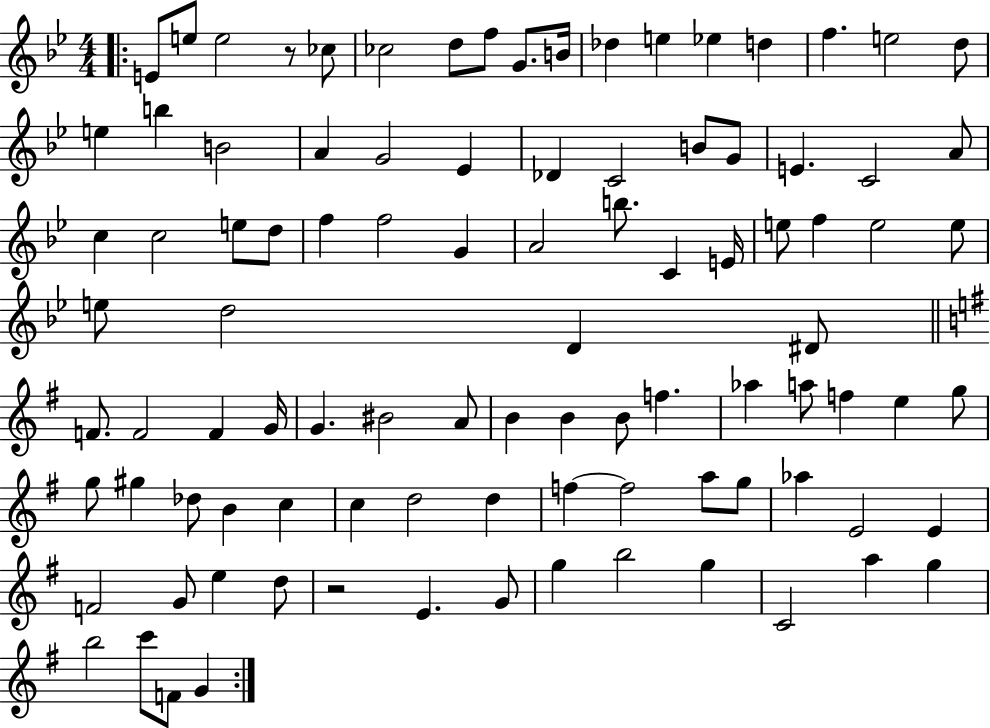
{
  \clef treble
  \numericTimeSignature
  \time 4/4
  \key bes \major
  \repeat volta 2 { \bar ".|:" e'8 e''8 e''2 r8 ces''8 | ces''2 d''8 f''8 g'8. b'16 | des''4 e''4 ees''4 d''4 | f''4. e''2 d''8 | \break e''4 b''4 b'2 | a'4 g'2 ees'4 | des'4 c'2 b'8 g'8 | e'4. c'2 a'8 | \break c''4 c''2 e''8 d''8 | f''4 f''2 g'4 | a'2 b''8. c'4 e'16 | e''8 f''4 e''2 e''8 | \break e''8 d''2 d'4 dis'8 | \bar "||" \break \key e \minor f'8. f'2 f'4 g'16 | g'4. bis'2 a'8 | b'4 b'4 b'8 f''4. | aes''4 a''8 f''4 e''4 g''8 | \break g''8 gis''4 des''8 b'4 c''4 | c''4 d''2 d''4 | f''4~ f''2 a''8 g''8 | aes''4 e'2 e'4 | \break f'2 g'8 e''4 d''8 | r2 e'4. g'8 | g''4 b''2 g''4 | c'2 a''4 g''4 | \break b''2 c'''8 f'8 g'4 | }
}